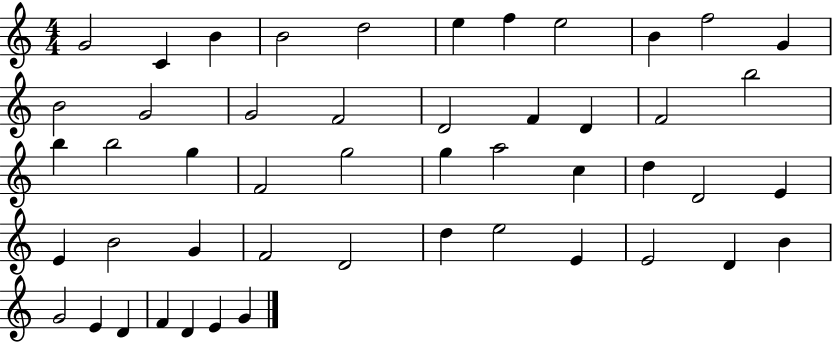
G4/h C4/q B4/q B4/h D5/h E5/q F5/q E5/h B4/q F5/h G4/q B4/h G4/h G4/h F4/h D4/h F4/q D4/q F4/h B5/h B5/q B5/h G5/q F4/h G5/h G5/q A5/h C5/q D5/q D4/h E4/q E4/q B4/h G4/q F4/h D4/h D5/q E5/h E4/q E4/h D4/q B4/q G4/h E4/q D4/q F4/q D4/q E4/q G4/q